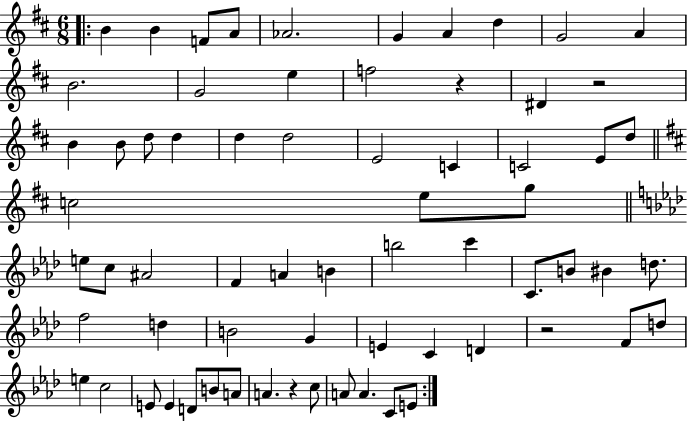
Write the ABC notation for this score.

X:1
T:
M:6/8
L:1/8
K:D
|: B2 B2 =F A | _A6 | G2 A2 d2 | G4 A2 |
B6 | G4 e2 | =f4 z2 | ^D2 z4 |
B2 B d d2 | d2 d4 | E4 =C2 | =C4 E d ||
K:Bm
=c4 e g ||
K:Fm
=e c ^A4 | F2 =A2 =B2 | =b4 c'2 | C3/2 =B ^B2 =d3/2 |
f4 =d2 | =B4 G2 | =E2 C2 =D2 | z4 F =d |
=e2 c4 | =E =E2 =D =B =A | =A3 z2 c | =A =A3 C =E :|